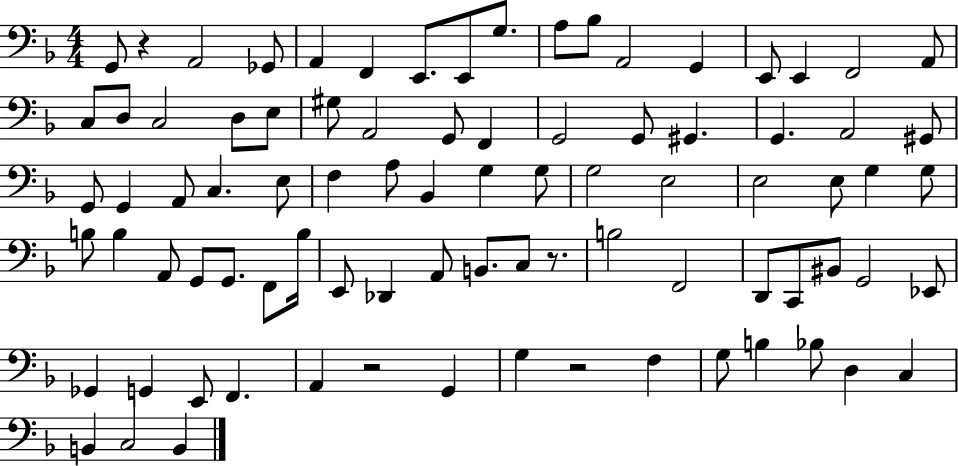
{
  \clef bass
  \numericTimeSignature
  \time 4/4
  \key f \major
  g,8 r4 a,2 ges,8 | a,4 f,4 e,8. e,8 g8. | a8 bes8 a,2 g,4 | e,8 e,4 f,2 a,8 | \break c8 d8 c2 d8 e8 | gis8 a,2 g,8 f,4 | g,2 g,8 gis,4. | g,4. a,2 gis,8 | \break g,8 g,4 a,8 c4. e8 | f4 a8 bes,4 g4 g8 | g2 e2 | e2 e8 g4 g8 | \break b8 b4 a,8 g,8 g,8. f,8 b16 | e,8 des,4 a,8 b,8. c8 r8. | b2 f,2 | d,8 c,8 bis,8 g,2 ees,8 | \break ges,4 g,4 e,8 f,4. | a,4 r2 g,4 | g4 r2 f4 | g8 b4 bes8 d4 c4 | \break b,4 c2 b,4 | \bar "|."
}